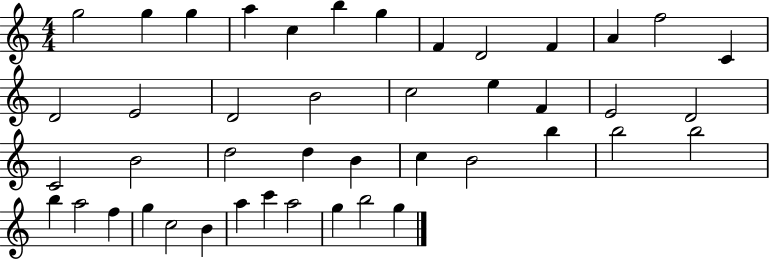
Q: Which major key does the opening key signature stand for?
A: C major